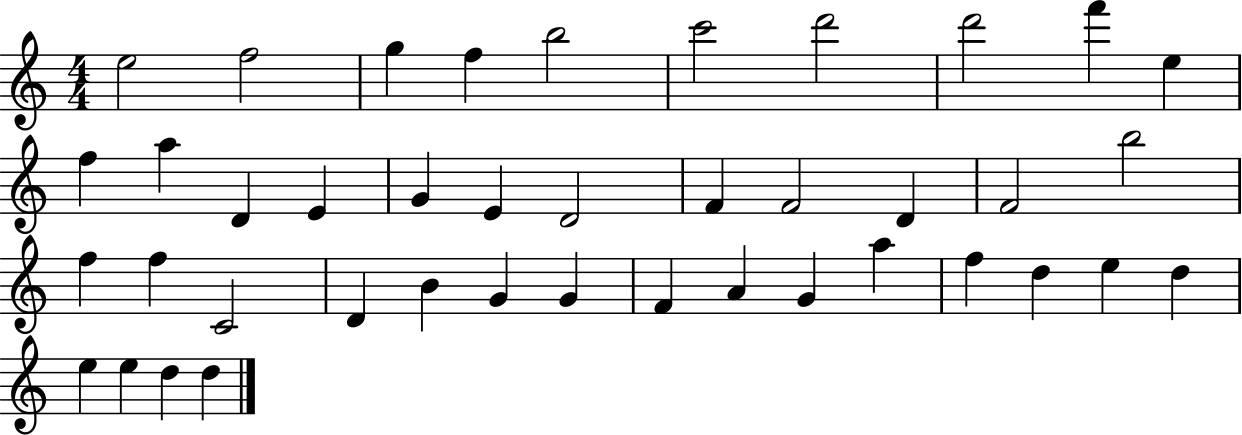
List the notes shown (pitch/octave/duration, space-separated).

E5/h F5/h G5/q F5/q B5/h C6/h D6/h D6/h F6/q E5/q F5/q A5/q D4/q E4/q G4/q E4/q D4/h F4/q F4/h D4/q F4/h B5/h F5/q F5/q C4/h D4/q B4/q G4/q G4/q F4/q A4/q G4/q A5/q F5/q D5/q E5/q D5/q E5/q E5/q D5/q D5/q